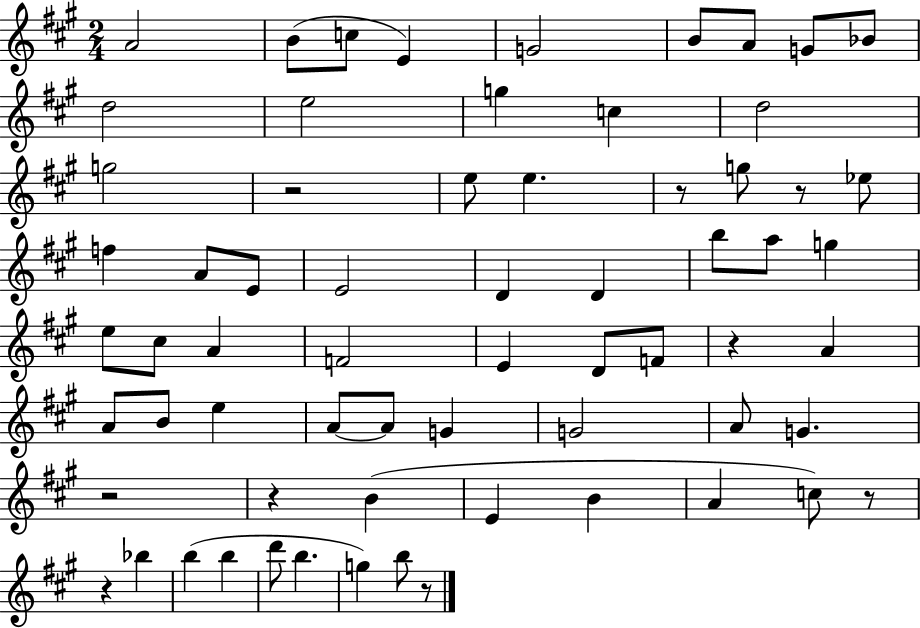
A4/h B4/e C5/e E4/q G4/h B4/e A4/e G4/e Bb4/e D5/h E5/h G5/q C5/q D5/h G5/h R/h E5/e E5/q. R/e G5/e R/e Eb5/e F5/q A4/e E4/e E4/h D4/q D4/q B5/e A5/e G5/q E5/e C#5/e A4/q F4/h E4/q D4/e F4/e R/q A4/q A4/e B4/e E5/q A4/e A4/e G4/q G4/h A4/e G4/q. R/h R/q B4/q E4/q B4/q A4/q C5/e R/e R/q Bb5/q B5/q B5/q D6/e B5/q. G5/q B5/e R/e